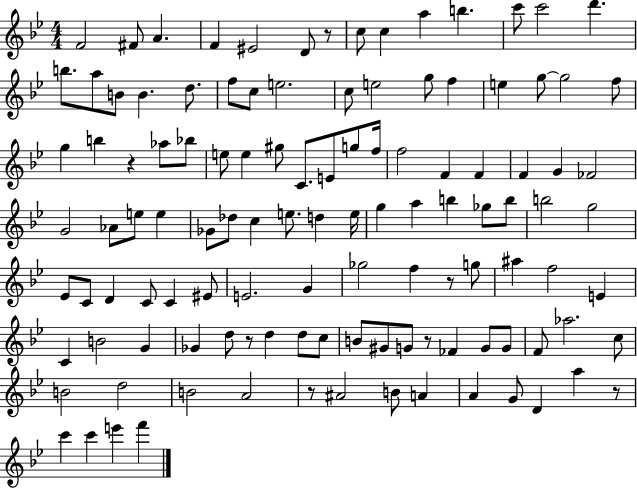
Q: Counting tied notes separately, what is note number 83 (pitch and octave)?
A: D5